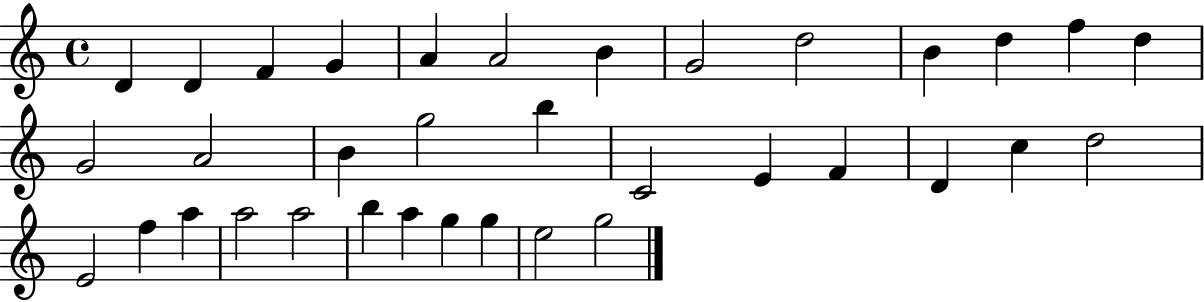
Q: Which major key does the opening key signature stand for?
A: C major